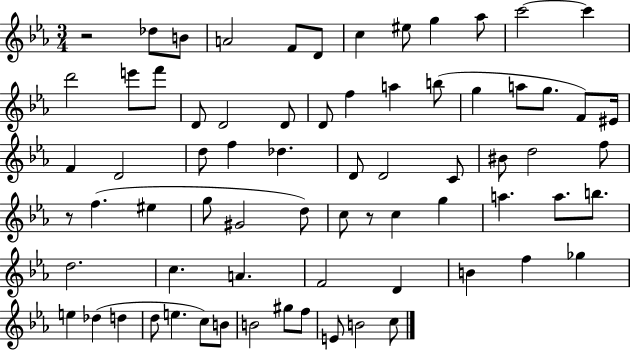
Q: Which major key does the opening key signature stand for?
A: Eb major